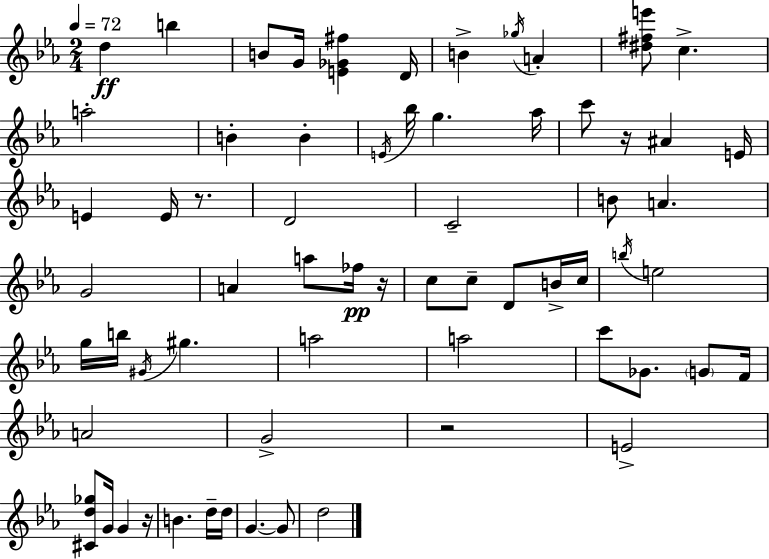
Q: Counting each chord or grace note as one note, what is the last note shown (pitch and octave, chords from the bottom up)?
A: D5